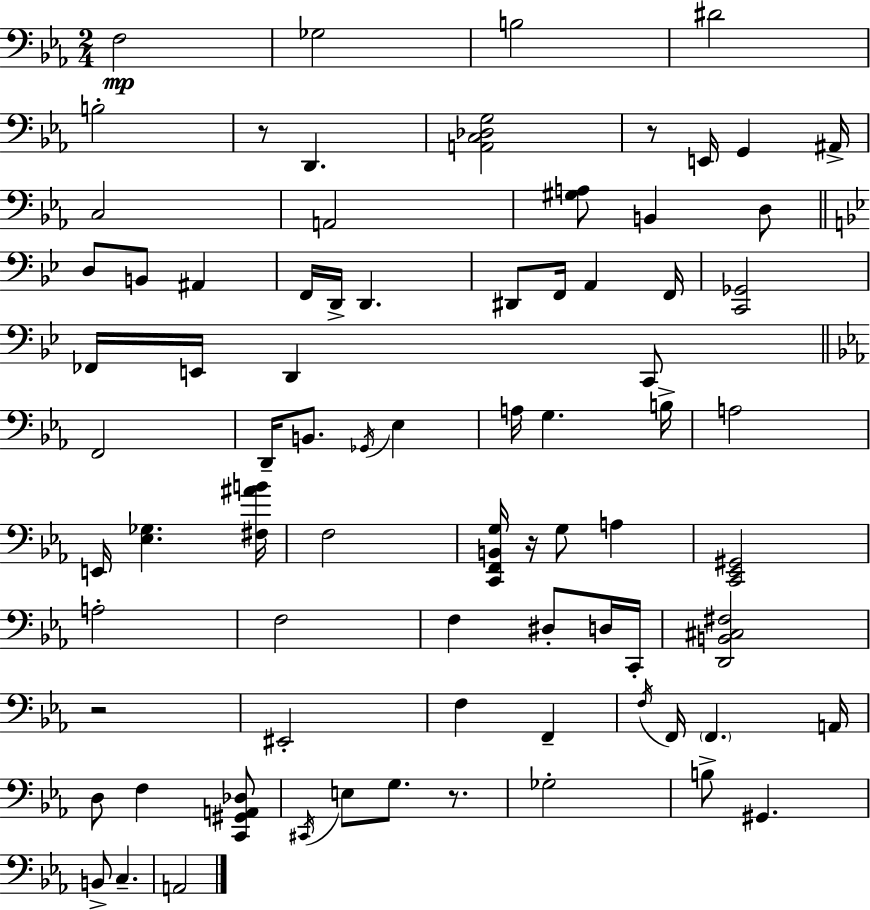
{
  \clef bass
  \numericTimeSignature
  \time 2/4
  \key c \minor
  f2\mp | ges2 | b2 | dis'2 | \break b2-. | r8 d,4. | <a, c des g>2 | r8 e,16 g,4 ais,16-> | \break c2 | a,2 | <gis a>8 b,4 d8 | \bar "||" \break \key bes \major d8 b,8 ais,4 | f,16 d,16-> d,4. | dis,8 f,16 a,4 f,16 | <c, ges,>2 | \break fes,16 e,16 d,4 c,8 | \bar "||" \break \key ees \major f,2 | d,16-- b,8. \acciaccatura { ges,16 } ees4 | a16 g4. b16-> | a2 | \break e,16 <ees ges>4. <fis ais' b'>16 | f2 | <c, f, b, g>16 r16 g8 a4 | <c, ees, gis,>2 | \break a2-. | f2 | f4 dis8-. d16 c,16-. | <d, b, cis fis>2 | \break r2 | eis,2-. | f4 f,4-- | \acciaccatura { f16 } f,16 \parenthesize f,4. a,16 | \break d8 f4 <c, gis, a, des>8 | \acciaccatura { cis,16 } e8 g8. r8. | ges2-. | b8-> gis,4. | \break b,8-> c4.-- | a,2 | \bar "|."
}